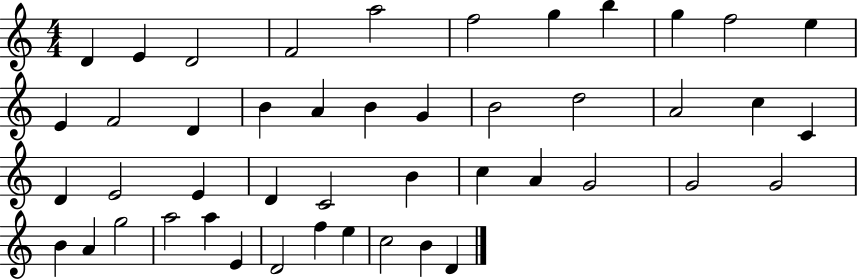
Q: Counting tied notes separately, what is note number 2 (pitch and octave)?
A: E4